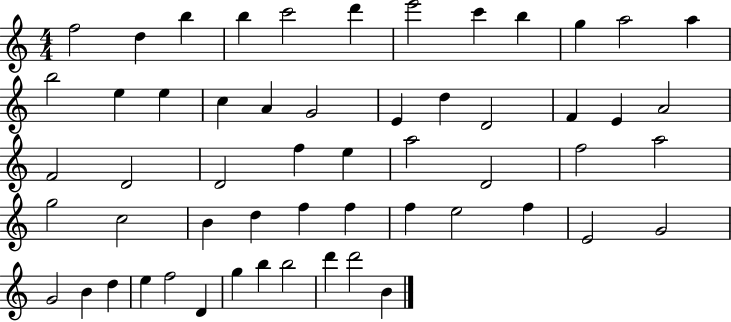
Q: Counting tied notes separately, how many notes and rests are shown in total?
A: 56